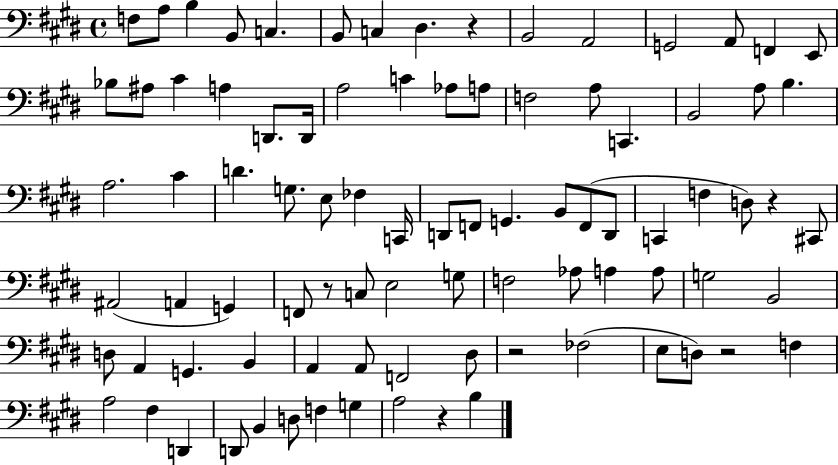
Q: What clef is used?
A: bass